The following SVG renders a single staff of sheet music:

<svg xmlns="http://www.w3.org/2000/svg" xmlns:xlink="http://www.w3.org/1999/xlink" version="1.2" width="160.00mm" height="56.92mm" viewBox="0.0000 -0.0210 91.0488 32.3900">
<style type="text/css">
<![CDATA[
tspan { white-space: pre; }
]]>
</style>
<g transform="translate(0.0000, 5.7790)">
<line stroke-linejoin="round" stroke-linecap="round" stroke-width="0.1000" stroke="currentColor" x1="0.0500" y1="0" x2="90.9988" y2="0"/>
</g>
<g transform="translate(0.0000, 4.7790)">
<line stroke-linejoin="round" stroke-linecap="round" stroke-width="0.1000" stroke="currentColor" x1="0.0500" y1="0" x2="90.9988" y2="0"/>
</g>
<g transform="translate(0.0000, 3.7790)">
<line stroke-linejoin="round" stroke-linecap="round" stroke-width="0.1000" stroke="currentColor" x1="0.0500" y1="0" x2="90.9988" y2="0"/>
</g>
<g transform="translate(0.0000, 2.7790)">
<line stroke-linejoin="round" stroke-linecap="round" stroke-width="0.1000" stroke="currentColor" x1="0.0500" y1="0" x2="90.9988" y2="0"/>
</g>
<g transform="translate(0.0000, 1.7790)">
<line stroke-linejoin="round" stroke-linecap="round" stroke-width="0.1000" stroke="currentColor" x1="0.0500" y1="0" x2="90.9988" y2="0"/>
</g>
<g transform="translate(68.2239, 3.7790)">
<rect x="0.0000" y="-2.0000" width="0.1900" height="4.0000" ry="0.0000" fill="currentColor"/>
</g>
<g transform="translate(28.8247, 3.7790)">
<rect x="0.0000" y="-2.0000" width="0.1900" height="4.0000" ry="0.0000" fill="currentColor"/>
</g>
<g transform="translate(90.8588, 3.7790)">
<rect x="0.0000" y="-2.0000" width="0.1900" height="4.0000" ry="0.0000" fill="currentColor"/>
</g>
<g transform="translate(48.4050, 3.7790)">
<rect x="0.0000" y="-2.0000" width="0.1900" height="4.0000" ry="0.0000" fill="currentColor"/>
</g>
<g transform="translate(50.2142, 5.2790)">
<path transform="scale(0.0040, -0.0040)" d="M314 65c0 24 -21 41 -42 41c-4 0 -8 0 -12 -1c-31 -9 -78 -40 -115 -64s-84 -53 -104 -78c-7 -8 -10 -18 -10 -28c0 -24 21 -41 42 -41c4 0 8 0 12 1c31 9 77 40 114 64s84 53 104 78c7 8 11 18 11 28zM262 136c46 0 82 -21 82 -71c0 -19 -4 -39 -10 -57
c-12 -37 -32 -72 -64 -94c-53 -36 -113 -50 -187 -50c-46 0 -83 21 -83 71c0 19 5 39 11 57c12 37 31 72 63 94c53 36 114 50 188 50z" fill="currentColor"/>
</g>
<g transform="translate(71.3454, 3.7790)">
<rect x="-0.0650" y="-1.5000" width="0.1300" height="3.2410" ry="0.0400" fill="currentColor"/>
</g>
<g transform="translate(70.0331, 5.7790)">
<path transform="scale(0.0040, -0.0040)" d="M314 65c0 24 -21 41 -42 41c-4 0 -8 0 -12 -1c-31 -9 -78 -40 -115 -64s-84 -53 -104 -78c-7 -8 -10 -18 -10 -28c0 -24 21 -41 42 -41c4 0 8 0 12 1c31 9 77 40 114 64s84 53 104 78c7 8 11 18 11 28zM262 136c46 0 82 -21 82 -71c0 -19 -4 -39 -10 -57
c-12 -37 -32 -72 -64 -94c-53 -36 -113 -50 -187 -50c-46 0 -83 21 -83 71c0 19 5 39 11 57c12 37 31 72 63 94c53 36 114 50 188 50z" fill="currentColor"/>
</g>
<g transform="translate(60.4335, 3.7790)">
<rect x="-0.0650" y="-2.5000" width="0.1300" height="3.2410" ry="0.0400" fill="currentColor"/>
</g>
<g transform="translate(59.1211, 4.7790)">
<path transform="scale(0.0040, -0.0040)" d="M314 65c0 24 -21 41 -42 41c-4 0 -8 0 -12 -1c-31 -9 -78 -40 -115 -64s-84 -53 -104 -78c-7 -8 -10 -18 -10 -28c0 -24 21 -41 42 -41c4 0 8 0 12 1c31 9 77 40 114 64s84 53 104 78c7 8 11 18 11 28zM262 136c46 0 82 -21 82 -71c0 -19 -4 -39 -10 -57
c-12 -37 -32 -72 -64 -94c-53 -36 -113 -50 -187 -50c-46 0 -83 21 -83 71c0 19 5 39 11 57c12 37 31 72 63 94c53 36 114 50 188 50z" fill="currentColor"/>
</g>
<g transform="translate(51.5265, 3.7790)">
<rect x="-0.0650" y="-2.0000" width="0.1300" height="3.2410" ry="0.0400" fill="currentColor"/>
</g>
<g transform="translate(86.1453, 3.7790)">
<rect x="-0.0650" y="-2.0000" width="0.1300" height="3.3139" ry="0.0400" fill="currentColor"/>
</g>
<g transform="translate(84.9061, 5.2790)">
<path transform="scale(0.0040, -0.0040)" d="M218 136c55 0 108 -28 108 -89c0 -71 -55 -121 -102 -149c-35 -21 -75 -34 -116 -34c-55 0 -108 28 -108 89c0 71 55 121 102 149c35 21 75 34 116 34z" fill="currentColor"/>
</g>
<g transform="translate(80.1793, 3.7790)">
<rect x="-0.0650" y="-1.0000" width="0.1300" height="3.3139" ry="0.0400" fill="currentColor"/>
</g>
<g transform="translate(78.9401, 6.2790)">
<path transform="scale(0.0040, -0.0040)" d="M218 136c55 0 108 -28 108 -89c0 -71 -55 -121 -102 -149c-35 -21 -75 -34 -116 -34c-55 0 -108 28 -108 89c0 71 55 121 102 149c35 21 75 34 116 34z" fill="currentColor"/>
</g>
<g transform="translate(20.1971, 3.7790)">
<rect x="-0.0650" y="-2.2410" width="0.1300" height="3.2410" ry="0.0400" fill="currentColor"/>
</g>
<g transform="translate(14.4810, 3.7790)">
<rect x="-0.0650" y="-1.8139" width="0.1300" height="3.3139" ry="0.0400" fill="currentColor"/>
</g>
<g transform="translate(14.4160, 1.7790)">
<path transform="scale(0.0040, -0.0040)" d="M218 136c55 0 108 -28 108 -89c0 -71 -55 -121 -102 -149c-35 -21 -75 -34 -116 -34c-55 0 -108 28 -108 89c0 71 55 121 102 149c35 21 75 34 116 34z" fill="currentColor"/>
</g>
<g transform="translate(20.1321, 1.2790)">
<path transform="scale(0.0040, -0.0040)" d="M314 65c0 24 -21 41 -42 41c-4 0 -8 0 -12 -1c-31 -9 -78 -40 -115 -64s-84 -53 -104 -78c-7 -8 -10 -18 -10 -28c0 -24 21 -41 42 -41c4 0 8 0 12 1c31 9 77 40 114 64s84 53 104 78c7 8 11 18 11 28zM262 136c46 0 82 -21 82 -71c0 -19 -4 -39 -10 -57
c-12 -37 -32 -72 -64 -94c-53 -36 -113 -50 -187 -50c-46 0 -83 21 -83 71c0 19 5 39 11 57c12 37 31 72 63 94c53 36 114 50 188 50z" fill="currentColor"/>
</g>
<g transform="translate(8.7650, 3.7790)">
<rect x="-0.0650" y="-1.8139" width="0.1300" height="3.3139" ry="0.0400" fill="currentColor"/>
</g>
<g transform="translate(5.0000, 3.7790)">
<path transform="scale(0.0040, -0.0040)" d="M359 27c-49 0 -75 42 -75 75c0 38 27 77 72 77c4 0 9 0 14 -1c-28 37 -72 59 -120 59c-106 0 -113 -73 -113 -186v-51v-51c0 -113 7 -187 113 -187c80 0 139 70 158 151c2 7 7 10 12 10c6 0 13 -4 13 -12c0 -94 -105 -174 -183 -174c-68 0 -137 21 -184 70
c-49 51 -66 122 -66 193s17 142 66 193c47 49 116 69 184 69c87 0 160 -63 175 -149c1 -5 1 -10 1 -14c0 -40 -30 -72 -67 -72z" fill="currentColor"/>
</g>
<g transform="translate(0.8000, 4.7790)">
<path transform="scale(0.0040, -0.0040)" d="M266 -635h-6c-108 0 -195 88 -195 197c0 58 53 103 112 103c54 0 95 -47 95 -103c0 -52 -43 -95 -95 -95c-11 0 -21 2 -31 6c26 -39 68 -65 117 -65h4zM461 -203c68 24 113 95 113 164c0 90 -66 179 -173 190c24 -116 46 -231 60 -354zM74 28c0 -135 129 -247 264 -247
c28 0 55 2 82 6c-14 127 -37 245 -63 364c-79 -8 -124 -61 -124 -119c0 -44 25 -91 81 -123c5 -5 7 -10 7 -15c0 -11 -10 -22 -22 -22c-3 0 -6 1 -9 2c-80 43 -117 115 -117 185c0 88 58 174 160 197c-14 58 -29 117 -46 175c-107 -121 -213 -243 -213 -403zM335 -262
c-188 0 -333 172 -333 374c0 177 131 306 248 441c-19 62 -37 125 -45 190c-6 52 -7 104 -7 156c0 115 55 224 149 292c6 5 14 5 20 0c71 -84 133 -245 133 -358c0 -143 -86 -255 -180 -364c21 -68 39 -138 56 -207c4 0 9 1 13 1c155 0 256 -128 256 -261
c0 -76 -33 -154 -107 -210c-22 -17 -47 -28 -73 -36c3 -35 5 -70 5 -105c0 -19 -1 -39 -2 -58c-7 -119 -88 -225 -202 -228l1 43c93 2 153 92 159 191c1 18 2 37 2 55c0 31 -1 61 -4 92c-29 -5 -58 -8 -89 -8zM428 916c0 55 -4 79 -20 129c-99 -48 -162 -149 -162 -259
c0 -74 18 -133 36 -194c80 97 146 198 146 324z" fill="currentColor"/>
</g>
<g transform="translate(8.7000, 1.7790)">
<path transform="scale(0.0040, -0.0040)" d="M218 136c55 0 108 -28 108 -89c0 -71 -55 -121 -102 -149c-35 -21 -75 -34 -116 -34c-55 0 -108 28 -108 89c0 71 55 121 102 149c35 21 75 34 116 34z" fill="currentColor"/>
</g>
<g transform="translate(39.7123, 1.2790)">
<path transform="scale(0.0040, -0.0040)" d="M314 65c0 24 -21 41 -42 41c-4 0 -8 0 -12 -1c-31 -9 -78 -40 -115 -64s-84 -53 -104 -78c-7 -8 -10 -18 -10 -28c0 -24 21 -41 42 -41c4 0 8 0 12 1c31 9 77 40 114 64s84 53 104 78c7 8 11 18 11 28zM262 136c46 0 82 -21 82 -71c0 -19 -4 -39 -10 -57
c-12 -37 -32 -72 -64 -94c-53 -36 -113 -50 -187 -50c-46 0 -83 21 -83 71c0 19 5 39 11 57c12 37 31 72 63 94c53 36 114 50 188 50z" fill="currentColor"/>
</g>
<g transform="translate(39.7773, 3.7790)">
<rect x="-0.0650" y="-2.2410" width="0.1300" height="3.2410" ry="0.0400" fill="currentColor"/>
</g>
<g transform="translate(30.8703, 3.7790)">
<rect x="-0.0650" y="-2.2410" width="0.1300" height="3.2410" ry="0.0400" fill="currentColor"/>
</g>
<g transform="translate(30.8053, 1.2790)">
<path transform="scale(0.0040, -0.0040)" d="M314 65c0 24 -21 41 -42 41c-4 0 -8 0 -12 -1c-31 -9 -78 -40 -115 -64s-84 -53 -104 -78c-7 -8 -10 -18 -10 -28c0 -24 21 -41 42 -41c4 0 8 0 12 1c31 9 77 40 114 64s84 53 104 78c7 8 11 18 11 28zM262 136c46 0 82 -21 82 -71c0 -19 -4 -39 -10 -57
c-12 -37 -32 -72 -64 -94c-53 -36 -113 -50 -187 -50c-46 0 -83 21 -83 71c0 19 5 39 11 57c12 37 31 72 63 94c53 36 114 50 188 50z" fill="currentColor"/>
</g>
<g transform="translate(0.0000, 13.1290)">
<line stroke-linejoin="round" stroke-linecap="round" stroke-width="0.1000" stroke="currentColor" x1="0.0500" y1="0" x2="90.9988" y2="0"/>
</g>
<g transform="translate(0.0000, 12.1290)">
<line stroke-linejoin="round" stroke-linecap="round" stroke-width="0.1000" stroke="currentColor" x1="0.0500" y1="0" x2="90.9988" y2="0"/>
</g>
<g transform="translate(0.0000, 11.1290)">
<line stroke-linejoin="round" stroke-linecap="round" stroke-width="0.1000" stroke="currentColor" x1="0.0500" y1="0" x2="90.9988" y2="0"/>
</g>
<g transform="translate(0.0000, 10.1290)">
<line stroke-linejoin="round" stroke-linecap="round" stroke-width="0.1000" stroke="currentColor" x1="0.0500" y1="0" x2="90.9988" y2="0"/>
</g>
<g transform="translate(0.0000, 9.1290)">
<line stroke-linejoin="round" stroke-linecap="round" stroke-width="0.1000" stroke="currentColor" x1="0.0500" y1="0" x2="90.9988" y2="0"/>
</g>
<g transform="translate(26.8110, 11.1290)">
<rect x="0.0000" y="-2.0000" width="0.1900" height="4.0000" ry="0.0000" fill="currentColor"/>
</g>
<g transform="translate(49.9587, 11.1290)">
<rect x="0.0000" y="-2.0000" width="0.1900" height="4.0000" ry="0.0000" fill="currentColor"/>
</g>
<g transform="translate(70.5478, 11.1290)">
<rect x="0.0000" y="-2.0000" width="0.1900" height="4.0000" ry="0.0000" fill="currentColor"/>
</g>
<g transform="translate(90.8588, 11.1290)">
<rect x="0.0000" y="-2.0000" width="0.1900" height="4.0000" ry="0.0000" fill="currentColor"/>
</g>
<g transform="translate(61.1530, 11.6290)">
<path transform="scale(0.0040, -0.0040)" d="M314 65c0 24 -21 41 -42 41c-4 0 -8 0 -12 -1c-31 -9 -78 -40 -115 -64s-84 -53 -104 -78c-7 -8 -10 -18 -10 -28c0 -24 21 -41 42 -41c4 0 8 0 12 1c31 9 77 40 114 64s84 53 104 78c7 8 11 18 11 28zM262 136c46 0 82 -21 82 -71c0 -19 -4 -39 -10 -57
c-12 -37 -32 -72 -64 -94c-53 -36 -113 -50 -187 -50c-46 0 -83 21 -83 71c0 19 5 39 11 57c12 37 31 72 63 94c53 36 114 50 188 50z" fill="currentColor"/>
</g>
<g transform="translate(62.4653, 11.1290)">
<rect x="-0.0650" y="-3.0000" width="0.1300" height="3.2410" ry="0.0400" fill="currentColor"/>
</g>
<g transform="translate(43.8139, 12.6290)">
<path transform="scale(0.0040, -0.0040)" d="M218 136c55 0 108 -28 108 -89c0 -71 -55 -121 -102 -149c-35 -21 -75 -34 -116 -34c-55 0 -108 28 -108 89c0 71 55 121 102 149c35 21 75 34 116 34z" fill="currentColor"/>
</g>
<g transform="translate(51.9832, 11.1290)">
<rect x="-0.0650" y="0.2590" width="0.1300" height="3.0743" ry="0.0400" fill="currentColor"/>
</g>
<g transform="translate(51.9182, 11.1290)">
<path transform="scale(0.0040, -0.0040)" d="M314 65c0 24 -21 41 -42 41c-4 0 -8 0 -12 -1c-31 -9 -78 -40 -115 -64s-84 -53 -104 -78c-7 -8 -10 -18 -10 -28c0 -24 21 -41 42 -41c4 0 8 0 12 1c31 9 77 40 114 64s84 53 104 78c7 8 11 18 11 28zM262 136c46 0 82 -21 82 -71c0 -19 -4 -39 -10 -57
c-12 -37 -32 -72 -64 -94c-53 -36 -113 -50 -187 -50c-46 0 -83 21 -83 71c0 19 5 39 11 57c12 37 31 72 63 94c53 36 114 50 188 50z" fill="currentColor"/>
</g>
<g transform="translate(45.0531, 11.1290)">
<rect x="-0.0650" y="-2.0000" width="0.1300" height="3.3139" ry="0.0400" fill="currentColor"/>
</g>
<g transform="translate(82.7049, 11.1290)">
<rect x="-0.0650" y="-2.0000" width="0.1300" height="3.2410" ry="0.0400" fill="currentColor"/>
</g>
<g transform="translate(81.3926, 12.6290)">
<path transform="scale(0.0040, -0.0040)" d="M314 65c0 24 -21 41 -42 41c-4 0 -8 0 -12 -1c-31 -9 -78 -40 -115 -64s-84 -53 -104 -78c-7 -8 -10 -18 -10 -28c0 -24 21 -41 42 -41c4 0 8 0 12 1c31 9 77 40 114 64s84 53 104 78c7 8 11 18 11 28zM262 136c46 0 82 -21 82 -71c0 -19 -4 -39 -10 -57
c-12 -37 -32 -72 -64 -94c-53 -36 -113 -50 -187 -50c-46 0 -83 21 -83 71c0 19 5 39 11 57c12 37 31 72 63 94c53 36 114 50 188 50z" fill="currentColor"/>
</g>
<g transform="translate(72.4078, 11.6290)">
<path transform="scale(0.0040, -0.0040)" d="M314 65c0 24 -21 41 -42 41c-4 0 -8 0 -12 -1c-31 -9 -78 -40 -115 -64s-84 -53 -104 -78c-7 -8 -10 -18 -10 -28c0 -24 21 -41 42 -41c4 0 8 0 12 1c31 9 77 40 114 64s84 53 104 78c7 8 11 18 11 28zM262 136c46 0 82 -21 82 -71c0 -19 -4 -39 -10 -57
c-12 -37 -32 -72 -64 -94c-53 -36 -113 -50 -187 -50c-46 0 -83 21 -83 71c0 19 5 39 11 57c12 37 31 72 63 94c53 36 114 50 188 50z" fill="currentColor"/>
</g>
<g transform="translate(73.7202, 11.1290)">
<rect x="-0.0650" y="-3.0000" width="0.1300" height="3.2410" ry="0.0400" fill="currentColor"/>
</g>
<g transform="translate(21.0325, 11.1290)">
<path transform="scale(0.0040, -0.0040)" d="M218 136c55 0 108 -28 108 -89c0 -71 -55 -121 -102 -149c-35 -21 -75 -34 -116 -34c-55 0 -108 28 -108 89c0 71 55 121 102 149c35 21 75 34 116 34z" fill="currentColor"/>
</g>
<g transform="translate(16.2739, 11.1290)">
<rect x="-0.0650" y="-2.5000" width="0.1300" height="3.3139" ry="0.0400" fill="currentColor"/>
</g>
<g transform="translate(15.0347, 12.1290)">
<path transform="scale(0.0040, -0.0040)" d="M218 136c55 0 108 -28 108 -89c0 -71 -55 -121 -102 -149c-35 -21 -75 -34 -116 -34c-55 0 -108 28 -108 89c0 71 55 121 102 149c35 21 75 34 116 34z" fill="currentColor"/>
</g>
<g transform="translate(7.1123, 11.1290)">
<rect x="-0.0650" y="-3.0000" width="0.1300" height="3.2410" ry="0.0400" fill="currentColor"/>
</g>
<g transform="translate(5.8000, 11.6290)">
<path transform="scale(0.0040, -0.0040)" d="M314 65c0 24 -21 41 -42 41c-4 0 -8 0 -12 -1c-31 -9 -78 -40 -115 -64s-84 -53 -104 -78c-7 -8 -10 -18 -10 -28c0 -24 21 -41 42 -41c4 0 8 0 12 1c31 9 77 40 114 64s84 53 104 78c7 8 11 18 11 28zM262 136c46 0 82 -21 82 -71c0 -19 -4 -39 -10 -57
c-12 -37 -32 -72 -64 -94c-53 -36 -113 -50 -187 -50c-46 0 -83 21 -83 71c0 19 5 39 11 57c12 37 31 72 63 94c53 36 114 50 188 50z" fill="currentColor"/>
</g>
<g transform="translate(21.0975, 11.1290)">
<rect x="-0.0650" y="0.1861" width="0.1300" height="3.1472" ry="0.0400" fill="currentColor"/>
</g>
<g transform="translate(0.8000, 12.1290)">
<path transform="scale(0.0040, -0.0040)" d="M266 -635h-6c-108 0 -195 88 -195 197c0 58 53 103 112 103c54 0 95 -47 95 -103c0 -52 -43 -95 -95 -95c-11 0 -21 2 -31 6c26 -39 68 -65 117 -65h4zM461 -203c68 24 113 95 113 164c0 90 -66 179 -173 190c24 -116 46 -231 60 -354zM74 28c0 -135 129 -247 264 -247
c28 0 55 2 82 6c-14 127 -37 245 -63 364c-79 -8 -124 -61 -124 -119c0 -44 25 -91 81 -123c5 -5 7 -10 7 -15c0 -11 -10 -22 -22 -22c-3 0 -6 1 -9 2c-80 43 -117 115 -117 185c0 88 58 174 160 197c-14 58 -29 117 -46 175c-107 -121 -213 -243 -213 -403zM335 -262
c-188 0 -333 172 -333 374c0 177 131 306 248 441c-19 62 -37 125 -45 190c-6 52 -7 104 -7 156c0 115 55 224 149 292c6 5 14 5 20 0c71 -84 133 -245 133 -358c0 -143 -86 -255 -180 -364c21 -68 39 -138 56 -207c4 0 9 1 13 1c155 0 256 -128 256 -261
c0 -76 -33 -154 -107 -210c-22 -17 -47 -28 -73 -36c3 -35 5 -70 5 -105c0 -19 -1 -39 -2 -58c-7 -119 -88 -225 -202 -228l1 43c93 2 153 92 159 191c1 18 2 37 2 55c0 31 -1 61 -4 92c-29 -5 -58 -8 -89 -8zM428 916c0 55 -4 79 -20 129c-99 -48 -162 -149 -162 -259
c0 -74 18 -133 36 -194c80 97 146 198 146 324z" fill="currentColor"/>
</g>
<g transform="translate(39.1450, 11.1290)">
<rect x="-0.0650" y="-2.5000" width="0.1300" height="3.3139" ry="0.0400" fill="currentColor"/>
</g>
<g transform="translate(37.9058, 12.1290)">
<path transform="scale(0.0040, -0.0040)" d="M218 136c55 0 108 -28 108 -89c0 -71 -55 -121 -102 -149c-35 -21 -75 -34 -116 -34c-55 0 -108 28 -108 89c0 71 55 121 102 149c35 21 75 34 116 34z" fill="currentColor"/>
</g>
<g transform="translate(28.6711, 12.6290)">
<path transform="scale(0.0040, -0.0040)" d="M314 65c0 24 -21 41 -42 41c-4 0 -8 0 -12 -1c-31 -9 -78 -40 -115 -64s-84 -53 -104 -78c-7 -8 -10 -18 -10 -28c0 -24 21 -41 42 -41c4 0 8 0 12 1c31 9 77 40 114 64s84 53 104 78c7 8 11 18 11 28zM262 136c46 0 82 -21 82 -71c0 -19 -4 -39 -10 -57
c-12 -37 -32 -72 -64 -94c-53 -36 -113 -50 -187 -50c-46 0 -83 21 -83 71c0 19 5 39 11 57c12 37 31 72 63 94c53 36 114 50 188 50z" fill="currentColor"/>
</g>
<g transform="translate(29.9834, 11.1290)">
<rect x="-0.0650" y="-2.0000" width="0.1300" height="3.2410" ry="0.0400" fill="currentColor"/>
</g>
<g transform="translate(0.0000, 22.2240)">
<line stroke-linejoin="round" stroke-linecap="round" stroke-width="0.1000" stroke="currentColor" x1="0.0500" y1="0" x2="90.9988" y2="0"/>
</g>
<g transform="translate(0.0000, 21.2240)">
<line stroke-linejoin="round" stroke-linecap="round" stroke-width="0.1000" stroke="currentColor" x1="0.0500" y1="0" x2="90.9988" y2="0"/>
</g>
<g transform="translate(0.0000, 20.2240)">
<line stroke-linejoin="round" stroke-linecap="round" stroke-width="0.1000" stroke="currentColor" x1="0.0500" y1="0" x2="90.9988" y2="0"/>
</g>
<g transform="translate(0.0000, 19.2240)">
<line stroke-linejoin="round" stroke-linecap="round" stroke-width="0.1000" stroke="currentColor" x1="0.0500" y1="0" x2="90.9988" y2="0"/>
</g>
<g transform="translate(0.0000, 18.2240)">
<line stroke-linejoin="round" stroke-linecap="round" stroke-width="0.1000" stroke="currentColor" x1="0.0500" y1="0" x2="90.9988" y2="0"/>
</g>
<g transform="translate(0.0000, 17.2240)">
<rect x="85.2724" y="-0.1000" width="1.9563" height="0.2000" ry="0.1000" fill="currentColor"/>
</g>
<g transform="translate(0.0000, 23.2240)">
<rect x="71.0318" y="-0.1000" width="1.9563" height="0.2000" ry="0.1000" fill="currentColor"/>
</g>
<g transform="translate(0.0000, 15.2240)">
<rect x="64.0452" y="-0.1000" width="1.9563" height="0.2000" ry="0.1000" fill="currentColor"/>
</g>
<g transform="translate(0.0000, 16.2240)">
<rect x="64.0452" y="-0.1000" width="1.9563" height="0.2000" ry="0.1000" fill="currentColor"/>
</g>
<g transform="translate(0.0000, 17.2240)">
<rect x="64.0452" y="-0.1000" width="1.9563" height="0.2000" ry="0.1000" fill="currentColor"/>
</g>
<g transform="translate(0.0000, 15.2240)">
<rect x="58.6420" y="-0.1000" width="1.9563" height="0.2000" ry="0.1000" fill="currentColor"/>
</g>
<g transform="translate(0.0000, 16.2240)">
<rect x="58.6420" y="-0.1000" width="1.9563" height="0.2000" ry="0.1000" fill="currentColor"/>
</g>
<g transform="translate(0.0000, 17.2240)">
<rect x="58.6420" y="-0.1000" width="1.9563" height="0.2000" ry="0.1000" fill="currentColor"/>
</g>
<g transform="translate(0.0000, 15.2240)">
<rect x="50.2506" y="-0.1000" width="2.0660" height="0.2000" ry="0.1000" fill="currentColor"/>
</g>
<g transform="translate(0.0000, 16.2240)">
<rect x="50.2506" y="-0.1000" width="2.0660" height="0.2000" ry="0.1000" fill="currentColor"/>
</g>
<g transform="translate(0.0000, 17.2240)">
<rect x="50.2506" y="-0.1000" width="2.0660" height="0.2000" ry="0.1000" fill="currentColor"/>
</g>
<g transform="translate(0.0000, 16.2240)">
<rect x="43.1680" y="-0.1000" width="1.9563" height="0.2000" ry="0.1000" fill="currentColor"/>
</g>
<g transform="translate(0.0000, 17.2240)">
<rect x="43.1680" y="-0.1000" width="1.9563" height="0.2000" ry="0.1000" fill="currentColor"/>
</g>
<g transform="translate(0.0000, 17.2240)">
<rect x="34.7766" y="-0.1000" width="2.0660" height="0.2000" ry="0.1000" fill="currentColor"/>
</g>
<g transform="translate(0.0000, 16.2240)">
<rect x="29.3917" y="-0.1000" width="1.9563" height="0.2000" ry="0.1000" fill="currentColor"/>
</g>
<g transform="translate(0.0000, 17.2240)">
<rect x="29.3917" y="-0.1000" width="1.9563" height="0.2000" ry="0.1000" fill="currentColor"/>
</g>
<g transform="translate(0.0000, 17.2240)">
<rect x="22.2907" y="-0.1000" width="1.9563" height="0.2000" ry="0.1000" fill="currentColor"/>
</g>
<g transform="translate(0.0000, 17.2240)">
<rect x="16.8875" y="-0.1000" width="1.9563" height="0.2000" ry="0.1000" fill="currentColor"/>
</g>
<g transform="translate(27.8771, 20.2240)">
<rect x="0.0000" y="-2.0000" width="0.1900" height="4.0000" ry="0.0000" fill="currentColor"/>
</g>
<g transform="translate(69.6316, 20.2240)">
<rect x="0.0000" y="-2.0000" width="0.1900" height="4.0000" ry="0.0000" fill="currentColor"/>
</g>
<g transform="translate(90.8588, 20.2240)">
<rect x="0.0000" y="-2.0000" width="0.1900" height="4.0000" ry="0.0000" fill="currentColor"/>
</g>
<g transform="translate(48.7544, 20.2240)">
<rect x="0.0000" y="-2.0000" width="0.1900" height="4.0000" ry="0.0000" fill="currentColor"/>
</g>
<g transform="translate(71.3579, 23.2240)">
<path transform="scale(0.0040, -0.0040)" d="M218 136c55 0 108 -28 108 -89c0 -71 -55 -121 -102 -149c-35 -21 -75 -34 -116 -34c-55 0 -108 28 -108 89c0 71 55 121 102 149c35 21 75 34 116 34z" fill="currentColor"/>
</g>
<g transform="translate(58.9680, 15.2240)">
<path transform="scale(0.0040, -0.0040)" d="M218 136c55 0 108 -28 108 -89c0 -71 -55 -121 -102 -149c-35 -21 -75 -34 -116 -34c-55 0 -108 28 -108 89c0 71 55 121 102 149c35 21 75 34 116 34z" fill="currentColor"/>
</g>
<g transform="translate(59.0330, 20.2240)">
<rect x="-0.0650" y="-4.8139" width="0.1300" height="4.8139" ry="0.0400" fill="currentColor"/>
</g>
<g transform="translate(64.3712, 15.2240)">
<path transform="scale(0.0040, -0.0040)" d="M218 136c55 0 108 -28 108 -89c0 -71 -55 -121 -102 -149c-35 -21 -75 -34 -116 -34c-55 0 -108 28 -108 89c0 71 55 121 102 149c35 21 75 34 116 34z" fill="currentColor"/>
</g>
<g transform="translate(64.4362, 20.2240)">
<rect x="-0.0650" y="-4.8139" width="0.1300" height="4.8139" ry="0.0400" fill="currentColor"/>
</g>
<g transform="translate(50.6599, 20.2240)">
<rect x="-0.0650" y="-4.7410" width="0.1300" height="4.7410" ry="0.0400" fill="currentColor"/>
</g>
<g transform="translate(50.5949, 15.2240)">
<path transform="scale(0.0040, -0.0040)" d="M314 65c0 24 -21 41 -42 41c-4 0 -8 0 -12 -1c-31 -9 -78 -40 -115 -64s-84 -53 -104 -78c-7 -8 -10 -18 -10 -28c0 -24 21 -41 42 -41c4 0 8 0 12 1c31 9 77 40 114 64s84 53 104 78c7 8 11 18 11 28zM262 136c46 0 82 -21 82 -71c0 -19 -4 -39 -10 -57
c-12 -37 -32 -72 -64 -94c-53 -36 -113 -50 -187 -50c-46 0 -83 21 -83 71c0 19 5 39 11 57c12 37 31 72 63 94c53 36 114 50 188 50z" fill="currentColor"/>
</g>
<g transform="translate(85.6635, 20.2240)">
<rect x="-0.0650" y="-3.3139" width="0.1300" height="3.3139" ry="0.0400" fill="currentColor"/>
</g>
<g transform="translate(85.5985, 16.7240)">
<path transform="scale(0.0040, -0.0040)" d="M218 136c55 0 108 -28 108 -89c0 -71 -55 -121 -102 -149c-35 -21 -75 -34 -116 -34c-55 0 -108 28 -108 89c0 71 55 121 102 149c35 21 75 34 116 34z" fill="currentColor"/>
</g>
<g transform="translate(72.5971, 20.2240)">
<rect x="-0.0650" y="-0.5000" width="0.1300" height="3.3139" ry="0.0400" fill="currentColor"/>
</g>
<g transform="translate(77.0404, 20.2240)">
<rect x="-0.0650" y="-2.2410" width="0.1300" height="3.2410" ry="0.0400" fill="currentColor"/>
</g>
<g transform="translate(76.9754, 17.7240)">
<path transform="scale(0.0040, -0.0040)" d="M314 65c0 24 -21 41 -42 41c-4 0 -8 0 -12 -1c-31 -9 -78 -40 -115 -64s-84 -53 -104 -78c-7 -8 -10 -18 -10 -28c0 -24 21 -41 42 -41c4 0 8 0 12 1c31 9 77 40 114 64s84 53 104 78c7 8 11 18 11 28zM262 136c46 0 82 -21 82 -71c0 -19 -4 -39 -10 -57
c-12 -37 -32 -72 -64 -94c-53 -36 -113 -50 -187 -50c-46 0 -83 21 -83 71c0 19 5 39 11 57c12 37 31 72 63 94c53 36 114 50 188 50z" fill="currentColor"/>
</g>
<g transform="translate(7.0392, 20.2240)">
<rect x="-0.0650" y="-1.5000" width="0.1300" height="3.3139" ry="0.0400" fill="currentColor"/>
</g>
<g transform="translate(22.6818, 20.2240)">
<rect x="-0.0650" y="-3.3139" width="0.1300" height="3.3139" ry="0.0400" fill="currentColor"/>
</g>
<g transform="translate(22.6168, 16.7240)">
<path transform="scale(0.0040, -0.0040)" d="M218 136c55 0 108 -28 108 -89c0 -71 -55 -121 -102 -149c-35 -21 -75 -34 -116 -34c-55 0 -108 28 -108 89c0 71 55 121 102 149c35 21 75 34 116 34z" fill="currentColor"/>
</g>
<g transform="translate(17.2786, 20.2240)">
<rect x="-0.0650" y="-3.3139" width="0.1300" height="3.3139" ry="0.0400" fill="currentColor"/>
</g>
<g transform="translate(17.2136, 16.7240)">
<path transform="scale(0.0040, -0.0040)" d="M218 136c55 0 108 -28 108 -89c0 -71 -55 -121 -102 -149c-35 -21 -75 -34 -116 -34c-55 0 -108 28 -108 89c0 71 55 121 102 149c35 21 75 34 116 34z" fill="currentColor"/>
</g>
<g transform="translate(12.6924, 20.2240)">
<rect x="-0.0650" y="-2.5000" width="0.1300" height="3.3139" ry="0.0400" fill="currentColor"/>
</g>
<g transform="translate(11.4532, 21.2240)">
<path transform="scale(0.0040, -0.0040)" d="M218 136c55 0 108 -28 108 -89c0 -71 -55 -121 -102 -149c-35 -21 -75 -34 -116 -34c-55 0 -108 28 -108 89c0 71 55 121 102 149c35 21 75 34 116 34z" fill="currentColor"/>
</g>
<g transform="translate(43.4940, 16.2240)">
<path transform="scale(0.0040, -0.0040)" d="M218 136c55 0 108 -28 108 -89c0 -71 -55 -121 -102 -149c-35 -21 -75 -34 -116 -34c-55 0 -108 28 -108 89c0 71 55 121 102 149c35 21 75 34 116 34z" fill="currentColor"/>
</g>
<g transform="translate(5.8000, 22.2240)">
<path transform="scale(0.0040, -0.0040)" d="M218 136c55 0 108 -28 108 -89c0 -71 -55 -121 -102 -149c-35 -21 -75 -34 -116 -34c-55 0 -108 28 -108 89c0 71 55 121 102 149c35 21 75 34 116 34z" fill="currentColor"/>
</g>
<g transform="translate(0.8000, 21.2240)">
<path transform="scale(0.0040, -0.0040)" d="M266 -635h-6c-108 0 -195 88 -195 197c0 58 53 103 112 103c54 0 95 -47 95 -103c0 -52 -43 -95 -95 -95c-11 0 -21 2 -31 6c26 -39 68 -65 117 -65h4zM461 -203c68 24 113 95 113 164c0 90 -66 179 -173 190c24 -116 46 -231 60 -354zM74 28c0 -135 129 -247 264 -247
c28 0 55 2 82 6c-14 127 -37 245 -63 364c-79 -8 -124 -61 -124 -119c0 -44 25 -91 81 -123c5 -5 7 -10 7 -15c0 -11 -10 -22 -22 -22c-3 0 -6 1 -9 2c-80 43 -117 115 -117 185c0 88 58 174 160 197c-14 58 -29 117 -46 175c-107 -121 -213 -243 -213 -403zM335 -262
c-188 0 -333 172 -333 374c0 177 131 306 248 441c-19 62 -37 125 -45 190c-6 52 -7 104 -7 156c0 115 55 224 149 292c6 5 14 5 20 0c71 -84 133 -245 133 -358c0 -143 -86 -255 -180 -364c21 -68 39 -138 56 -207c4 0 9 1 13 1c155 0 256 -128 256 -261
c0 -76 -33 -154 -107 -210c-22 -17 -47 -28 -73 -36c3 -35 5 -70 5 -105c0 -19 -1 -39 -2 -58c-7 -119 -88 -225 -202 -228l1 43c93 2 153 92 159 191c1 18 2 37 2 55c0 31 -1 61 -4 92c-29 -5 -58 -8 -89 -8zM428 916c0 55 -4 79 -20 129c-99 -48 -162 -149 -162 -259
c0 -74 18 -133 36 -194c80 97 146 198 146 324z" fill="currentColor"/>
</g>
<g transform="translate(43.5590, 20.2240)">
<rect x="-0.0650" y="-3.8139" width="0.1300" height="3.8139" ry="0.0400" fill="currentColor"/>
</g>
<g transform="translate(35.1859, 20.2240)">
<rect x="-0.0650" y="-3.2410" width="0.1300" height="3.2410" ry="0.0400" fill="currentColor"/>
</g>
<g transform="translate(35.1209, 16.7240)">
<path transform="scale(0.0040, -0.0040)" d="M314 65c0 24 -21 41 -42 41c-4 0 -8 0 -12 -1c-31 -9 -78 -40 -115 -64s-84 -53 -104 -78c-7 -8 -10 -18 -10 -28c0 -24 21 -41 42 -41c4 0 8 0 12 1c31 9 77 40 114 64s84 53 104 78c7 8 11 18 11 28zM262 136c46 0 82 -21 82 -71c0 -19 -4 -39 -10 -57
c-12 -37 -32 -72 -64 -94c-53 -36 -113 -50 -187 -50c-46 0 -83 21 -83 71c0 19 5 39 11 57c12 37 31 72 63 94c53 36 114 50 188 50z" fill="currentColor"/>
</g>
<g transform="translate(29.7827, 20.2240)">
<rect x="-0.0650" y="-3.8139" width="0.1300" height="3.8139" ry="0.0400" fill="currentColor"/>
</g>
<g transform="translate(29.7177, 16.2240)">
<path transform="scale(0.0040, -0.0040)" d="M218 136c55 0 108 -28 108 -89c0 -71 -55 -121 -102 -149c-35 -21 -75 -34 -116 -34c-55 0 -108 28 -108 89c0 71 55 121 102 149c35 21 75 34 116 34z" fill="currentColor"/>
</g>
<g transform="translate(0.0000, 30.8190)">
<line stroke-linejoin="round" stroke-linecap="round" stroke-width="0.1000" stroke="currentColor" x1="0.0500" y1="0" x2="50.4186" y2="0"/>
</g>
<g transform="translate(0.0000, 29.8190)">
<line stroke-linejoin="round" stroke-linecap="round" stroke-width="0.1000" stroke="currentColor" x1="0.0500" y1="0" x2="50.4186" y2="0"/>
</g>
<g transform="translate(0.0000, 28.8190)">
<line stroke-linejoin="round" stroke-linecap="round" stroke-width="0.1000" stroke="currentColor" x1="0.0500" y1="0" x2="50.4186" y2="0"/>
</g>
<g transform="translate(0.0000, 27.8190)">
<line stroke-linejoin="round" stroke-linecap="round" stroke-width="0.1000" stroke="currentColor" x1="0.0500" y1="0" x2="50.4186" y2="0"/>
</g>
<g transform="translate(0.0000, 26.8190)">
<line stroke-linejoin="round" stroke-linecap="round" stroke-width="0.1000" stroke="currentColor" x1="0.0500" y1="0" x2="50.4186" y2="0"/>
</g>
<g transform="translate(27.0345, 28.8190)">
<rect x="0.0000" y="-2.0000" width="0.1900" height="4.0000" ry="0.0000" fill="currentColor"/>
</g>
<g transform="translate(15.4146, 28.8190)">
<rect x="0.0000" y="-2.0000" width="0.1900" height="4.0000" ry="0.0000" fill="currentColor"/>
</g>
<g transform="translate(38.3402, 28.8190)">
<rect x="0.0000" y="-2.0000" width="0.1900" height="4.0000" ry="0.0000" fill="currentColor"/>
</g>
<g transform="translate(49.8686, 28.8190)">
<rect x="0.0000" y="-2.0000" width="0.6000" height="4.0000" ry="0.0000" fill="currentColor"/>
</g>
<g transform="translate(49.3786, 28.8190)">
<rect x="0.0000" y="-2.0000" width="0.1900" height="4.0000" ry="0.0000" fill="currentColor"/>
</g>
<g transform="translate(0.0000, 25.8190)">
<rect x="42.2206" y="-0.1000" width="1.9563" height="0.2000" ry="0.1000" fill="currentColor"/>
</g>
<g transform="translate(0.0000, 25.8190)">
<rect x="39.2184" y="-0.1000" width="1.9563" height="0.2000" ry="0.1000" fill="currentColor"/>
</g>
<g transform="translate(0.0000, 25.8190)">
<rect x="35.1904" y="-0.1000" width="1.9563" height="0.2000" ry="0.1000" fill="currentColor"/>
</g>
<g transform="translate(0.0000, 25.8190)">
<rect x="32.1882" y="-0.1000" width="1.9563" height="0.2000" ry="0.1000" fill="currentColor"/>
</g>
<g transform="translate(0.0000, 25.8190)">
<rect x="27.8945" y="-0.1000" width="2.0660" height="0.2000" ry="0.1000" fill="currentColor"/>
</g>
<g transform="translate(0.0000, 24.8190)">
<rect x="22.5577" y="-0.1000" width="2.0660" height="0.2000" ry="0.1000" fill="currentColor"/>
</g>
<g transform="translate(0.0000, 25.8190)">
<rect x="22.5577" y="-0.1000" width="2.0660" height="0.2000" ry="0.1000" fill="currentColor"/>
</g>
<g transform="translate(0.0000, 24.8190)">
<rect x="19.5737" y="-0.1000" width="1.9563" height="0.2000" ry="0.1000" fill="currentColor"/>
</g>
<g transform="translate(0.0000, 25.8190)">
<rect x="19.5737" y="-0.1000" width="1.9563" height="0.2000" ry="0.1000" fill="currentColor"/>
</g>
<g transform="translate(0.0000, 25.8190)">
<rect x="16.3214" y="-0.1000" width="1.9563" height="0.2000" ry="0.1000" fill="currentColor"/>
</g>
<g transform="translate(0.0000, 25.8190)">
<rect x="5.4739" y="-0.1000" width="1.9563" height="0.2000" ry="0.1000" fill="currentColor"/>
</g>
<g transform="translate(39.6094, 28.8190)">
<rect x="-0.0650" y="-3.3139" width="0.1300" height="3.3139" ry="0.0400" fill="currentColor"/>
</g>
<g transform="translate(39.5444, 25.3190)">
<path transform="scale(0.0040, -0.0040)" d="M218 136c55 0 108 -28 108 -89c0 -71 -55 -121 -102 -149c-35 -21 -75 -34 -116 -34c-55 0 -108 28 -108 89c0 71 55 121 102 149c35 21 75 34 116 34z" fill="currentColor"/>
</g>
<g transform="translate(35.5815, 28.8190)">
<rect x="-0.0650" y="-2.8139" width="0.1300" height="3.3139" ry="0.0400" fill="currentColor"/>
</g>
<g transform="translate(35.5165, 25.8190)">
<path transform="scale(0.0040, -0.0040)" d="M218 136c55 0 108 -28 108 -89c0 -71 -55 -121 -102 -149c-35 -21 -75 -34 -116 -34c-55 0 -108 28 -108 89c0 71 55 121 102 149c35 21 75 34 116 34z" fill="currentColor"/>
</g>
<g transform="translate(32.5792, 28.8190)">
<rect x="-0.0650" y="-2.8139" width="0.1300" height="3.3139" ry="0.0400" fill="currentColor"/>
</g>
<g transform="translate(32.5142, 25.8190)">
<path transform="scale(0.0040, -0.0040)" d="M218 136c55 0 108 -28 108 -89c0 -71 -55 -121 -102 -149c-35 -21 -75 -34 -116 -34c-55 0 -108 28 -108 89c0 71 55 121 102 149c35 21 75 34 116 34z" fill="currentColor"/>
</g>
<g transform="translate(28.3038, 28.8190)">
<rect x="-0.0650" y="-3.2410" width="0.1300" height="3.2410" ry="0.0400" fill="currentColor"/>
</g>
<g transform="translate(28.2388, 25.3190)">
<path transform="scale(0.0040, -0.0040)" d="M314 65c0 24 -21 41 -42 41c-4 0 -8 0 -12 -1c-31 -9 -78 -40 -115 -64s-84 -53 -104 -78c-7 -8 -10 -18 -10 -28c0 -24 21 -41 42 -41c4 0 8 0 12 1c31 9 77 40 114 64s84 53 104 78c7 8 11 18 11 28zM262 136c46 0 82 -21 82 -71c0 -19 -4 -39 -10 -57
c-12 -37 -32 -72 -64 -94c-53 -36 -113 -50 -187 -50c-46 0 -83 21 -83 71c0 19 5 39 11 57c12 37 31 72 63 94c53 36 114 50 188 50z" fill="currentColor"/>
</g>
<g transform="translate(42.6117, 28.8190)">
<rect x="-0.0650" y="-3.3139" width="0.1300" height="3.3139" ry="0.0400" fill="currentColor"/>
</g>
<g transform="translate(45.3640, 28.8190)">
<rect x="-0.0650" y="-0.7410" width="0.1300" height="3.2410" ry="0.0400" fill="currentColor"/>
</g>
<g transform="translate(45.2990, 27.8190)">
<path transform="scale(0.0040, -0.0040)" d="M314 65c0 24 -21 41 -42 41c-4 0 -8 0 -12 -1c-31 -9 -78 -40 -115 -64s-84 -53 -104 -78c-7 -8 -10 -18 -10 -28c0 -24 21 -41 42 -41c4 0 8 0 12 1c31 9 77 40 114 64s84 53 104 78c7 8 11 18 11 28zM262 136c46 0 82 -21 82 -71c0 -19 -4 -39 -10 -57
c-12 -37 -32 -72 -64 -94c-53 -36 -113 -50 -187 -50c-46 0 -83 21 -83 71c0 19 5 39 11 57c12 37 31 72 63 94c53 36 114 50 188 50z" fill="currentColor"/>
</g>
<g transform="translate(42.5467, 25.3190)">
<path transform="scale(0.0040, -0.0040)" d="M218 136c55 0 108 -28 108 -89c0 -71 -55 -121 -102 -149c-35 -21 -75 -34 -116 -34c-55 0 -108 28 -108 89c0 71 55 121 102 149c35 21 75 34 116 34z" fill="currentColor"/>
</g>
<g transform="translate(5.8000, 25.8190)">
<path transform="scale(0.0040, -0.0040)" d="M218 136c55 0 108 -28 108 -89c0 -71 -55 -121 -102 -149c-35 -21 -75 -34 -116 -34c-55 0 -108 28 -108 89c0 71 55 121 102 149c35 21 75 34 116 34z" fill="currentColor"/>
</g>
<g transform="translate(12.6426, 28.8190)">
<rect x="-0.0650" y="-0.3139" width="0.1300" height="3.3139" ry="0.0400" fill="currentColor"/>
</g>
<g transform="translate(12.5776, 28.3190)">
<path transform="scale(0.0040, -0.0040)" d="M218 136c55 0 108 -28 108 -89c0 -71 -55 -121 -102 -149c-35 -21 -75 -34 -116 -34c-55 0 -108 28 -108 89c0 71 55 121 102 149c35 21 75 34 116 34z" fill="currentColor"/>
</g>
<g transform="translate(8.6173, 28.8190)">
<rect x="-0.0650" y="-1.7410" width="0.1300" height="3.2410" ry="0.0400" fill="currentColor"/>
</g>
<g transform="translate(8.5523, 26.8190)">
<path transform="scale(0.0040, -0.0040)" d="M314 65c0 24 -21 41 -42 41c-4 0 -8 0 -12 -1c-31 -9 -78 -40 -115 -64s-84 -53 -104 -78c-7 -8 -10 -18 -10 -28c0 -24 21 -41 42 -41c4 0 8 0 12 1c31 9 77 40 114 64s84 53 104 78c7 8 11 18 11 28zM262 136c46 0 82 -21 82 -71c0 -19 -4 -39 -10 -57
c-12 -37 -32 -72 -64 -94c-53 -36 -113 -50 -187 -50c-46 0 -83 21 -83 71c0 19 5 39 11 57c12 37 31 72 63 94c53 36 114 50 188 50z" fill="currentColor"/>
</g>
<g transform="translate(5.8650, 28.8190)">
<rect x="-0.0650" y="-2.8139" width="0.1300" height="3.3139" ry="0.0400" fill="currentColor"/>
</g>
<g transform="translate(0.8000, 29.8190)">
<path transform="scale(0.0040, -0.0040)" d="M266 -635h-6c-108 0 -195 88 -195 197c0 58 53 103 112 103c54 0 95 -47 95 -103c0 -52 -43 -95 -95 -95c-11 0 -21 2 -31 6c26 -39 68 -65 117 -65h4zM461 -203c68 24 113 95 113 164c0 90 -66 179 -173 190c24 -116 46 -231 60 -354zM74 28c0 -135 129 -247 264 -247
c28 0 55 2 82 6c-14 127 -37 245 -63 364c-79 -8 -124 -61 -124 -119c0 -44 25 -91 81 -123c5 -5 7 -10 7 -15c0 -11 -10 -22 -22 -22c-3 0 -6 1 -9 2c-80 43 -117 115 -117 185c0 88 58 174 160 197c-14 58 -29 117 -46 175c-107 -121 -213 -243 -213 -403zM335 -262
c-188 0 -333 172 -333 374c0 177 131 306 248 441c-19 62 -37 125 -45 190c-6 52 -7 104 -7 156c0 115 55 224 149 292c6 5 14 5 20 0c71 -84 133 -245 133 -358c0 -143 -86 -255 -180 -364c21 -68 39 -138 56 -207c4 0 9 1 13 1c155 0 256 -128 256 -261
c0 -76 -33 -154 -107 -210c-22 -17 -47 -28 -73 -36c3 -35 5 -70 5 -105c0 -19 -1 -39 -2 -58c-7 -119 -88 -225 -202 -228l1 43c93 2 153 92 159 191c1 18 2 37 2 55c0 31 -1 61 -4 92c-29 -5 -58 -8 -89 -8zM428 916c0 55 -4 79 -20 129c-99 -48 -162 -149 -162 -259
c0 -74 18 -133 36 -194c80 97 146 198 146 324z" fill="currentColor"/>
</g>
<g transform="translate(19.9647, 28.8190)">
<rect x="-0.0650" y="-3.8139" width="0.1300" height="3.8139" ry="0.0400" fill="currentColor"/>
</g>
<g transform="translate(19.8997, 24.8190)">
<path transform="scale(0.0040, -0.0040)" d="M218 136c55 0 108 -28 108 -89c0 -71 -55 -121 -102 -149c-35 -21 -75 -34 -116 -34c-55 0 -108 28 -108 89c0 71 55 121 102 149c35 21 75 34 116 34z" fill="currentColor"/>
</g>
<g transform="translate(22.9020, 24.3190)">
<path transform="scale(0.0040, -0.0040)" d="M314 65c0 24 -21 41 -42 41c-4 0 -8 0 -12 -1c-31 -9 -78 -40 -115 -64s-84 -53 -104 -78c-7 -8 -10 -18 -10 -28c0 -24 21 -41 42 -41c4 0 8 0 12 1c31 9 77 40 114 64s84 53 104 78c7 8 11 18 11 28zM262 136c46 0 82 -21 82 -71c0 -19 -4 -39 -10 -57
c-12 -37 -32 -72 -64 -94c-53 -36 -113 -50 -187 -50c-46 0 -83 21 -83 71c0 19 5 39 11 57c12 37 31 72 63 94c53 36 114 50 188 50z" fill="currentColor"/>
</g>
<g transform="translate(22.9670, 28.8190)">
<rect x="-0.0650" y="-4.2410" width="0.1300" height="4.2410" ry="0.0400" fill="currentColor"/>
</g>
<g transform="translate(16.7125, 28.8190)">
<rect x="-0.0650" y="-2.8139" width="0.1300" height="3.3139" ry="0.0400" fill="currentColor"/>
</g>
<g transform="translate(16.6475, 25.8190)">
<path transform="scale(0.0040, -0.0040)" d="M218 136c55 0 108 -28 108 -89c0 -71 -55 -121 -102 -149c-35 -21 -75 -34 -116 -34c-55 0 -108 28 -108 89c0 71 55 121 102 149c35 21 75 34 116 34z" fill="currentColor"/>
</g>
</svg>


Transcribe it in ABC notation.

X:1
T:
M:C
L:1/8
K:C
f2 f2 g4 | g4 g4 | F4 G4 | E4 D2 F2 |
A4 G2 B2 | F4 G2 F2 | B4 A4 | A4 F4 |
E2 G2 b2 b2 | c'2 b4 c'2 | e'4 e'2 e'2 | C2 g4 b2 |
a2 f4 c2 | a2 c'2 d'4 | b4 a2 a2 | b2 b2 d4 |]